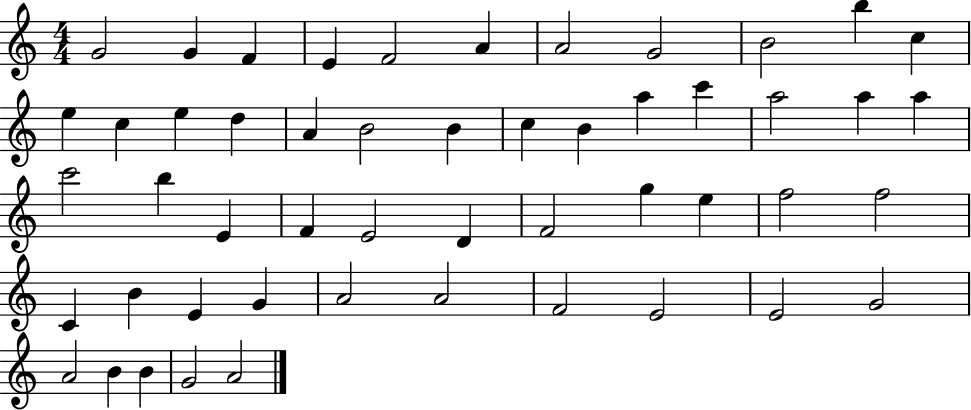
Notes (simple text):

G4/h G4/q F4/q E4/q F4/h A4/q A4/h G4/h B4/h B5/q C5/q E5/q C5/q E5/q D5/q A4/q B4/h B4/q C5/q B4/q A5/q C6/q A5/h A5/q A5/q C6/h B5/q E4/q F4/q E4/h D4/q F4/h G5/q E5/q F5/h F5/h C4/q B4/q E4/q G4/q A4/h A4/h F4/h E4/h E4/h G4/h A4/h B4/q B4/q G4/h A4/h